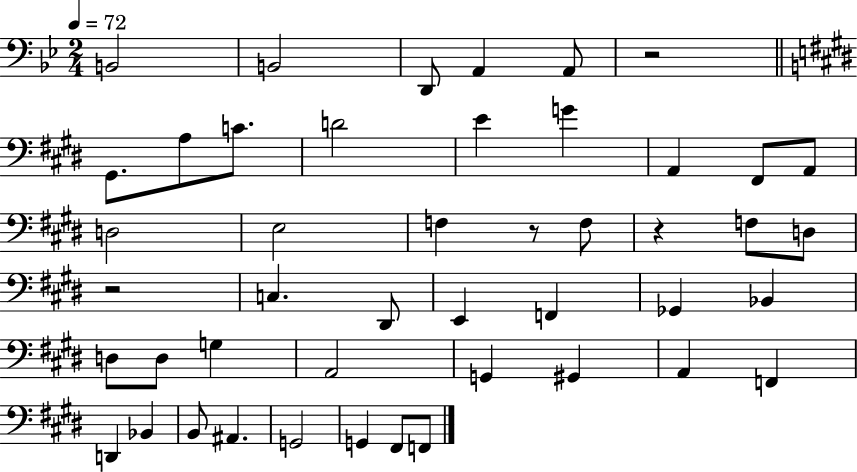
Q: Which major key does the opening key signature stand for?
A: Bb major